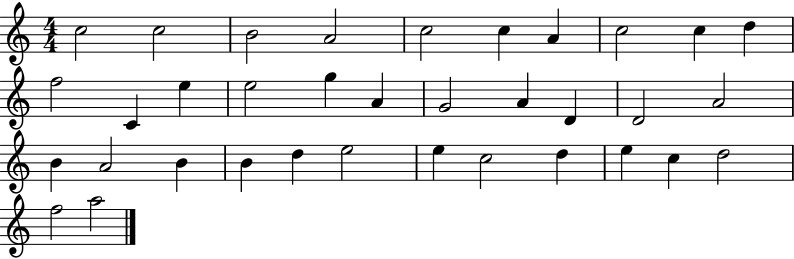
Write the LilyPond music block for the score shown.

{
  \clef treble
  \numericTimeSignature
  \time 4/4
  \key c \major
  c''2 c''2 | b'2 a'2 | c''2 c''4 a'4 | c''2 c''4 d''4 | \break f''2 c'4 e''4 | e''2 g''4 a'4 | g'2 a'4 d'4 | d'2 a'2 | \break b'4 a'2 b'4 | b'4 d''4 e''2 | e''4 c''2 d''4 | e''4 c''4 d''2 | \break f''2 a''2 | \bar "|."
}